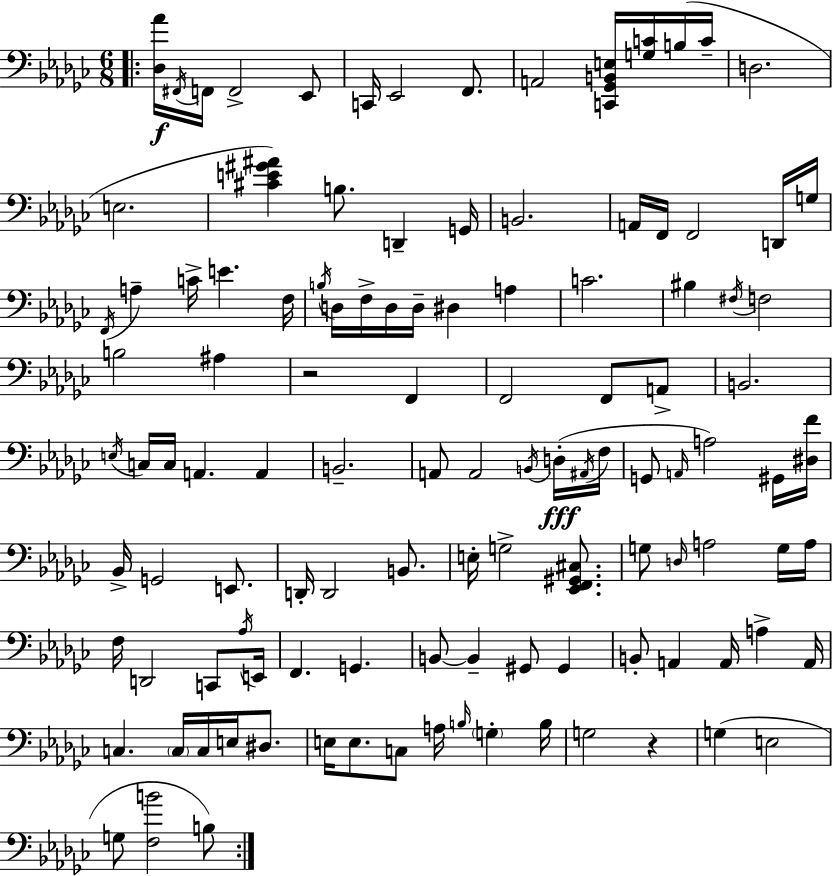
[Db3,Ab4]/s {F#2/s} F2/s F2/h Eb2/e C2/s Eb2/h F2/e. A2/h [C2,Gb2,B2,E3]/s [G3,C4]/s B3/s C4/s D3/h. E3/h. [C#4,E4,G#4,A#4]/q B3/e. D2/q G2/s B2/h. A2/s F2/s F2/h D2/s G3/s {F2/s} A3/q C4/s E4/q. F3/s {B3/s} D3/s F3/s D3/s D3/s D#3/q A3/q C4/h. B#3/q {F#3/s} F3/h B3/h A#3/q R/h F2/q F2/h F2/e A2/e B2/h. {E3/s} C3/s C3/s A2/q. A2/q B2/h. A2/e A2/h {B2/s} D3/s {A#2/s} F3/s G2/e {A2/s} A3/h G#2/s [D#3,F4]/s Bb2/s G2/h E2/e. D2/s D2/h B2/e. E3/s G3/h [Eb2,F2,G#2,C#3]/e. G3/e {D3/s} A3/h G3/s A3/s F3/s D2/h C2/e {Ab3/s} E2/s F2/q. G2/q. B2/e B2/q G#2/e G#2/q B2/e A2/q A2/s A3/q A2/s C3/q. C3/s C3/s E3/s D#3/e. E3/s E3/e. C3/e A3/s {B3/s} G3/q B3/s G3/h R/q G3/q E3/h G3/e [F3,B4]/h B3/e